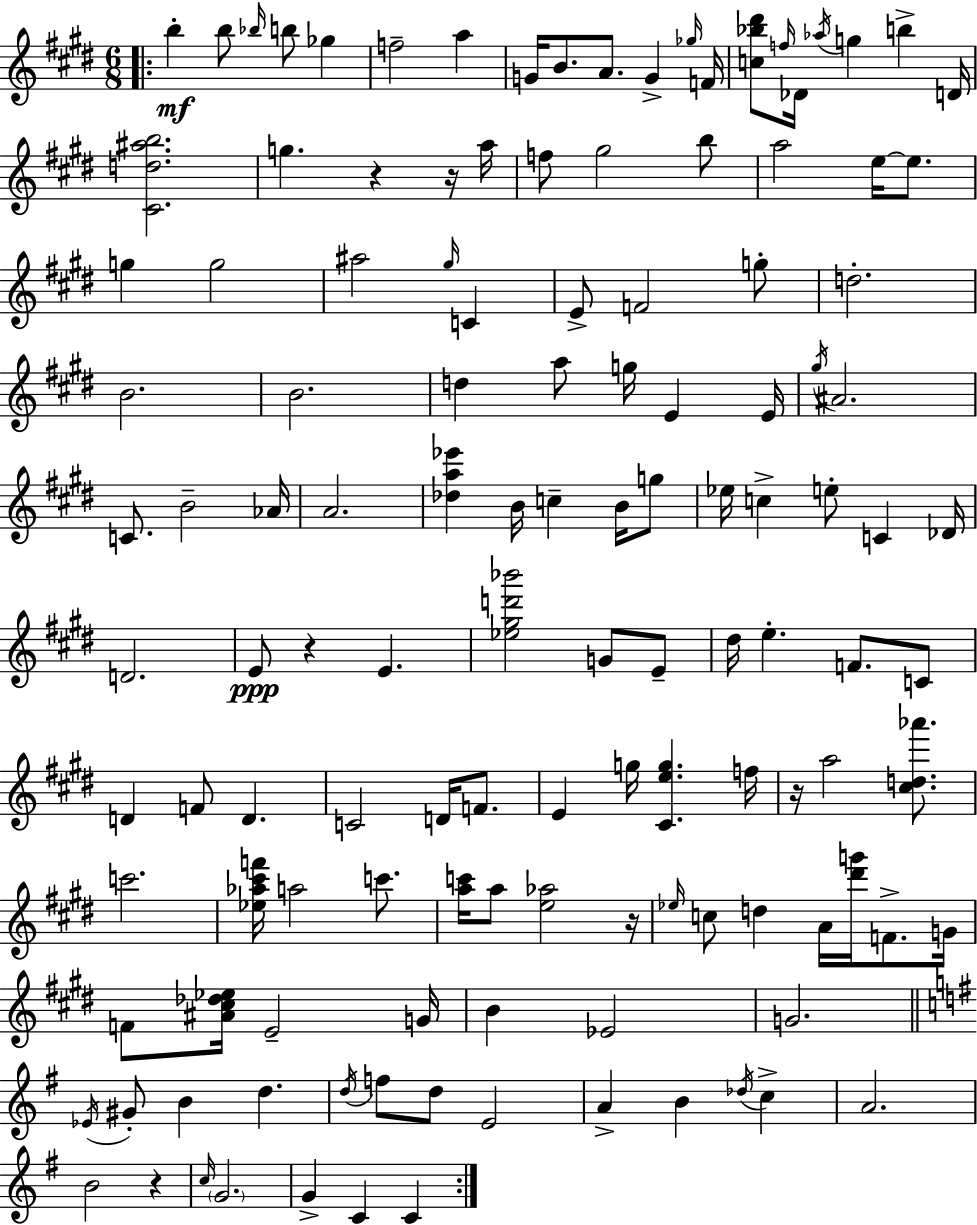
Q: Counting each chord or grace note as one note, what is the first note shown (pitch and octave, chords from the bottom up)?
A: B5